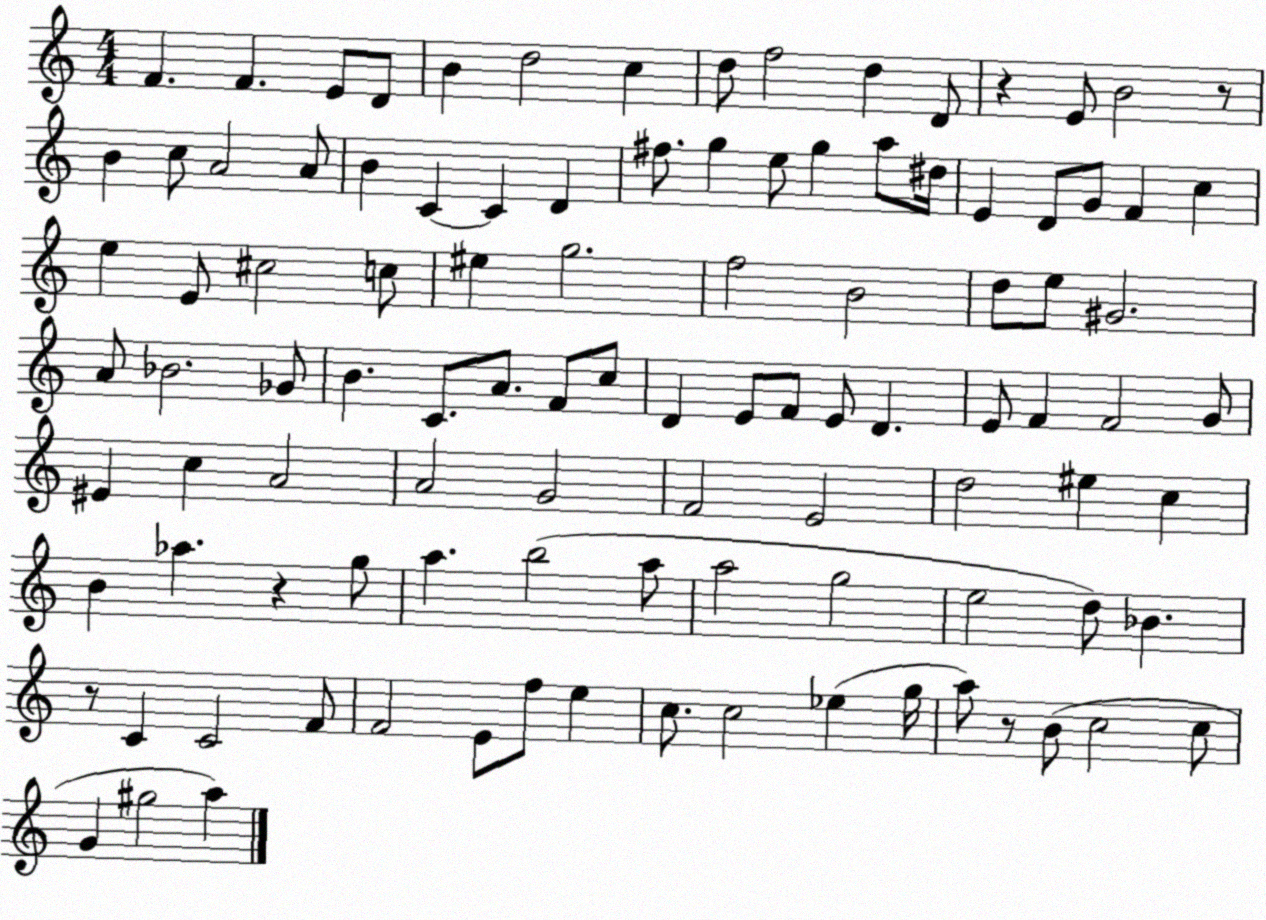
X:1
T:
M:4/4
L:1/8
K:C
F3 F3 E D | B2 d4 c2 | d f4 d2 D | z2 E B4 z |
B2 c A4 A | B2 C2- C2 D2 | ^f3/2 g2 e g2 a ^d/2 | E2 D G F2 c2 |
e2 E ^c4 =c | ^e2 g6 | f4 B4 | d e ^G6 |
A _B6 _G | B3 C3/2 A3/2 F c | D2 E F E D3 | E F2 F4 G |
^E2 c2 A4 | A4 G4 | F4 E4 | d4 ^e2 c2 |
B2 _a3 z2 g | a3 (b4 a | a4 g4 | e4 d) _B3 |
z C2 C4 F | F4 E f e2 | c3/2 c4 (_e2 g/2 | a) z (B c4 c |
G2 ^g4 a2) |]